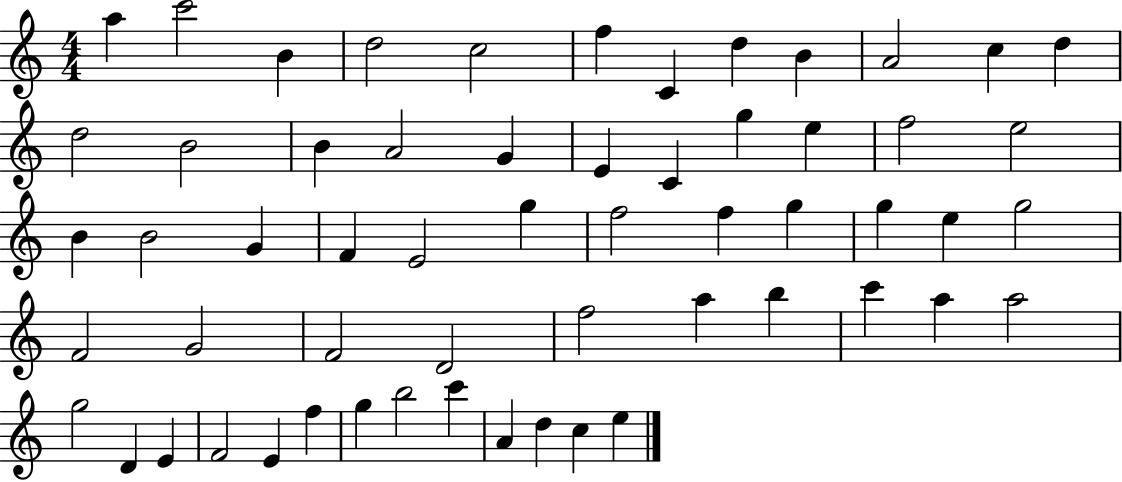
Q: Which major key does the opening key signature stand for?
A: C major